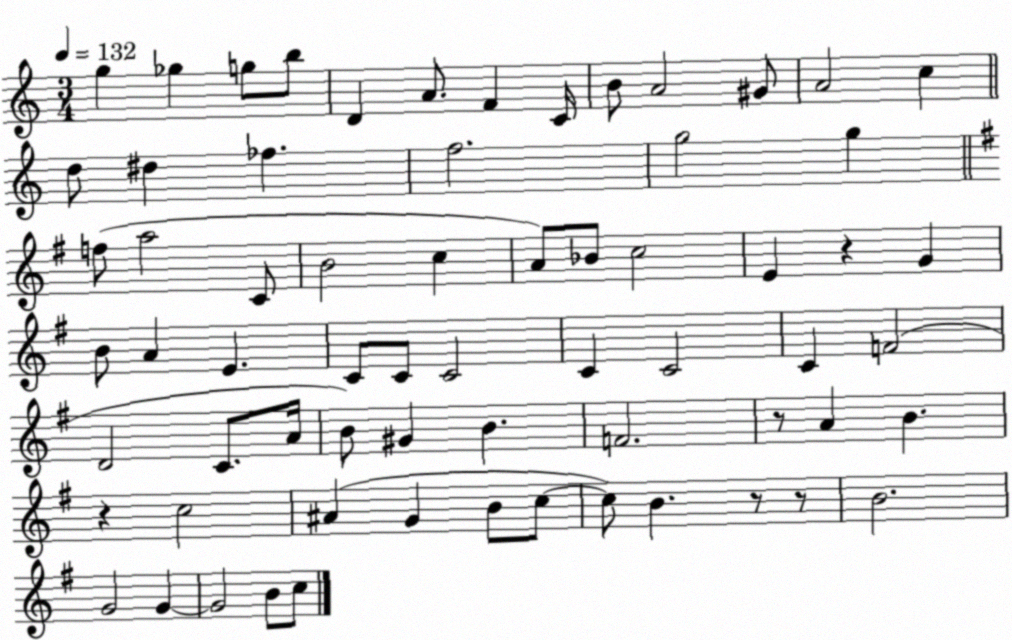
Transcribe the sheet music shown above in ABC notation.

X:1
T:
M:3/4
L:1/8
Q:1/4=132
K:C
g2 _g2 =g b | D2 A3/2 F2 C/2 | B A4 ^G | A4 c2 ||
K:Am
d ^d2 _f3 | f6 | g4 g2 ||
K:G
(=f a4 C | B4 c2 | A) _B c4 | E2 z2 G2 |
B A2 E3 | C C C4 | C2 C4 | C2 (=F4 |
D4 C3/2 A/2 | B) ^G2 B3 | =F6 | z A2 B3 |
z2 c4 | (^A2 G2 B c- | c) B3 z z | B6 |
G4 G2- | G4 B c |]